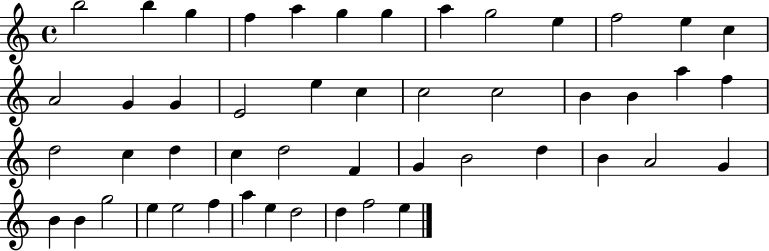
X:1
T:
M:C
L:1/8
K:C
b4 b2 g2 | f2 a2 g2 g2 | a2 g4 e2 | f4 e2 c2 |
A4 G2 G2 | E4 e2 c2 | c4 c4 | B2 B2 a2 f2 |
d4 c2 d2 | c2 d4 F2 | G2 B4 d2 | B2 A4 G2 |
B2 B2 g4 | e2 e4 f2 | a2 e2 d4 | d2 f4 e2 |]